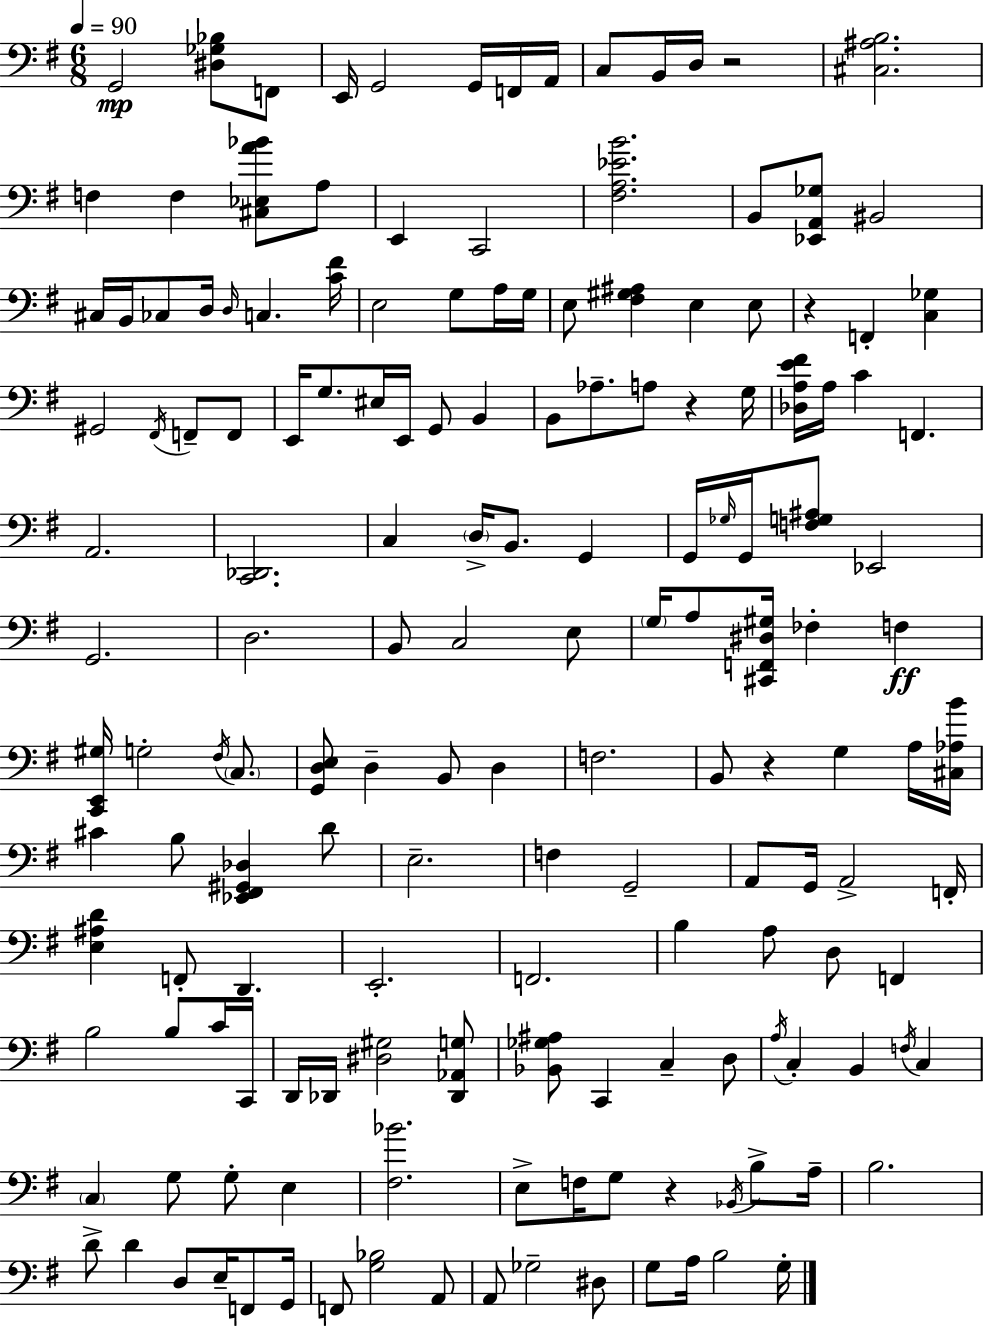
G2/h [D#3,Gb3,Bb3]/e F2/e E2/s G2/h G2/s F2/s A2/s C3/e B2/s D3/s R/h [C#3,A#3,B3]/h. F3/q F3/q [C#3,Eb3,A4,Bb4]/e A3/e E2/q C2/h [F#3,A3,Eb4,B4]/h. B2/e [Eb2,A2,Gb3]/e B#2/h C#3/s B2/s Cb3/e D3/s {D3/s} C3/q. [C4,F#4]/s E3/h G3/e A3/s G3/s E3/e [F#3,G#3,A#3]/q E3/q E3/e R/q F2/q [C3,Gb3]/q G#2/h {F#2/s} F2/e F2/e E2/s G3/e. E#3/s E2/s G2/e B2/q B2/e Ab3/e. A3/e R/q G3/s [Db3,A3,E4,F#4]/s A3/s C4/q F2/q. A2/h. [C2,Db2]/h. C3/q D3/s B2/e. G2/q G2/s {Gb3/s} G2/s [F3,G3,A#3]/e Eb2/h G2/h. D3/h. B2/e C3/h E3/e G3/s A3/e [C#2,F2,D#3,G#3]/s Fb3/q F3/q [C2,E2,G#3]/s G3/h {F#3/s} C3/e. [G2,D3,E3]/e D3/q B2/e D3/q F3/h. B2/e R/q G3/q A3/s [C#3,Ab3,B4]/s C#4/q B3/e [Eb2,F#2,G#2,Db3]/q D4/e E3/h. F3/q G2/h A2/e G2/s A2/h F2/s [E3,A#3,D4]/q F2/e D2/q. E2/h. F2/h. B3/q A3/e D3/e F2/q B3/h B3/e C4/s C2/s D2/s Db2/s [D#3,G#3]/h [Db2,Ab2,G3]/e [Bb2,Gb3,A#3]/e C2/q C3/q D3/e {A3/s} C3/q B2/q {F3/s} C3/q C3/q G3/e G3/e E3/q [F#3,Bb4]/h. E3/e F3/s G3/e R/q {Bb2/s} B3/e A3/s B3/h. D4/e D4/q D3/e E3/s F2/e G2/s F2/e [G3,Bb3]/h A2/e A2/e Gb3/h D#3/e G3/e A3/s B3/h G3/s